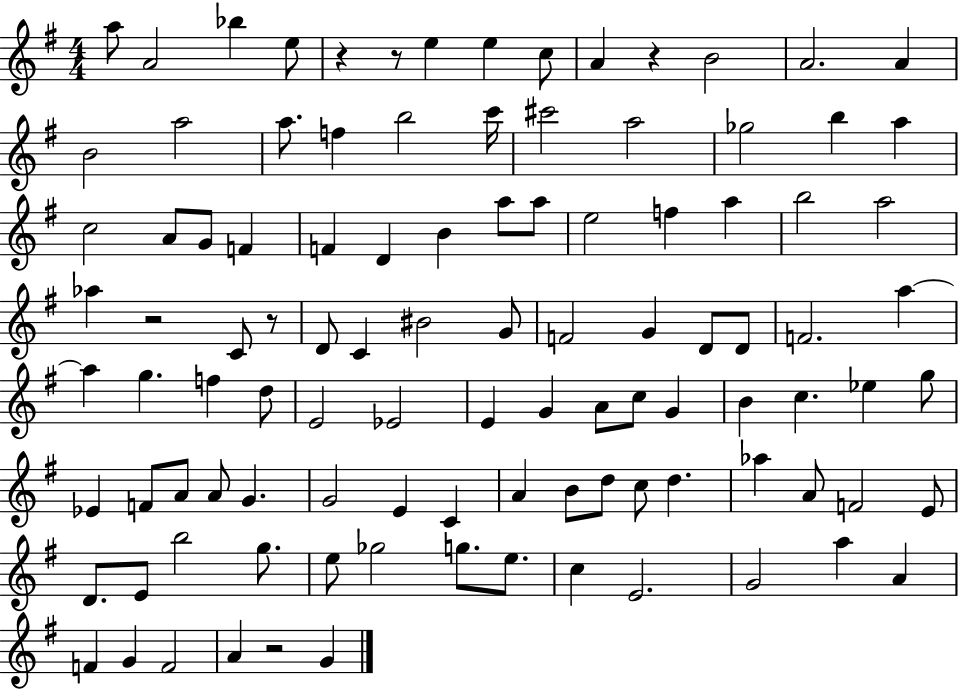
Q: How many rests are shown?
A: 6